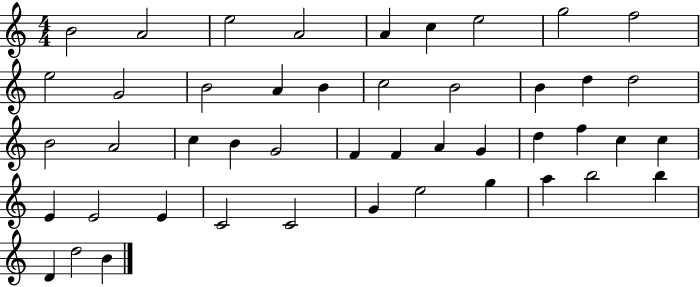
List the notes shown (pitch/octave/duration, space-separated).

B4/h A4/h E5/h A4/h A4/q C5/q E5/h G5/h F5/h E5/h G4/h B4/h A4/q B4/q C5/h B4/h B4/q D5/q D5/h B4/h A4/h C5/q B4/q G4/h F4/q F4/q A4/q G4/q D5/q F5/q C5/q C5/q E4/q E4/h E4/q C4/h C4/h G4/q E5/h G5/q A5/q B5/h B5/q D4/q D5/h B4/q